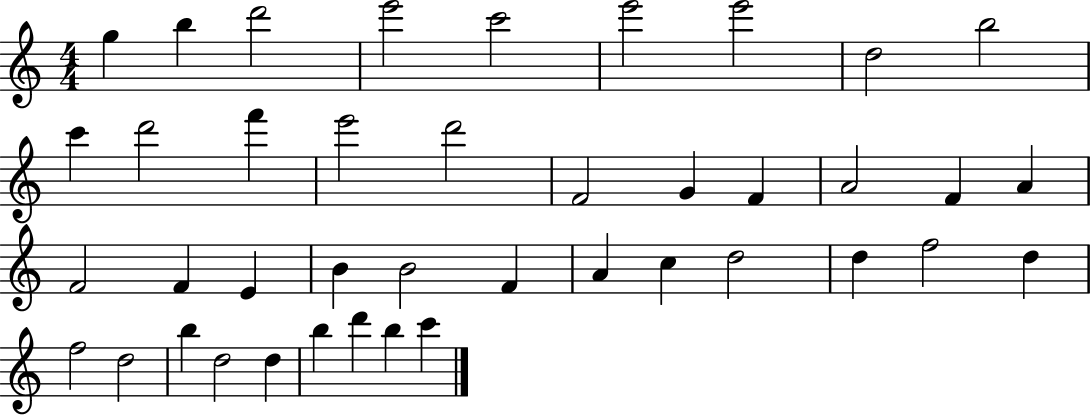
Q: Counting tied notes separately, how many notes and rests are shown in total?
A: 41